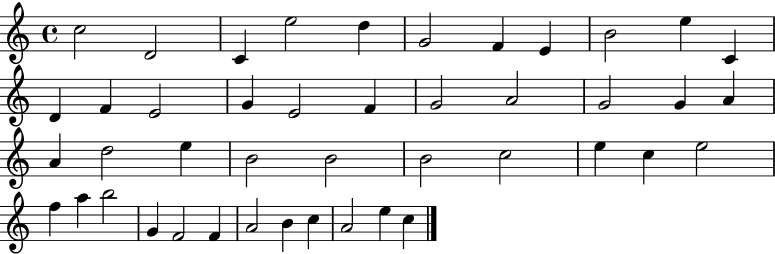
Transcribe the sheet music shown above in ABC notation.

X:1
T:
M:C
L:1/8
K:C
c4 D4 | C2 e4 d2 | G4 F2 E2 | B4 e2 C2 |
D2 F2 E4 | G2 E4 F2 | G4 A4 | G4 G2 A2 |
A2 d4 e2 | B4 B4 | B4 c4 | e2 c2 e4 |
f2 a2 b4 | G2 F4 F2 | A4 B2 c2 | A4 e2 c2 |]